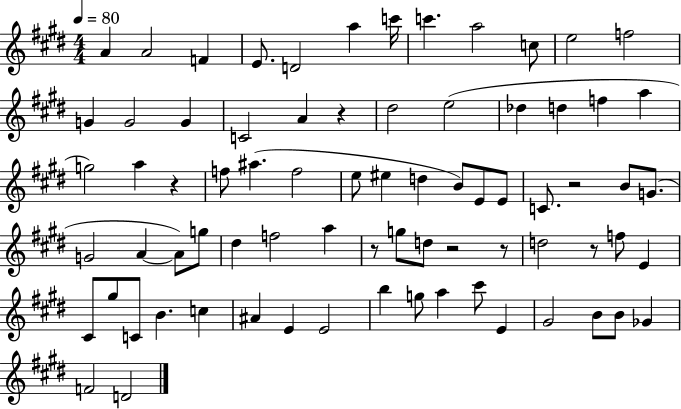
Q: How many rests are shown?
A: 7